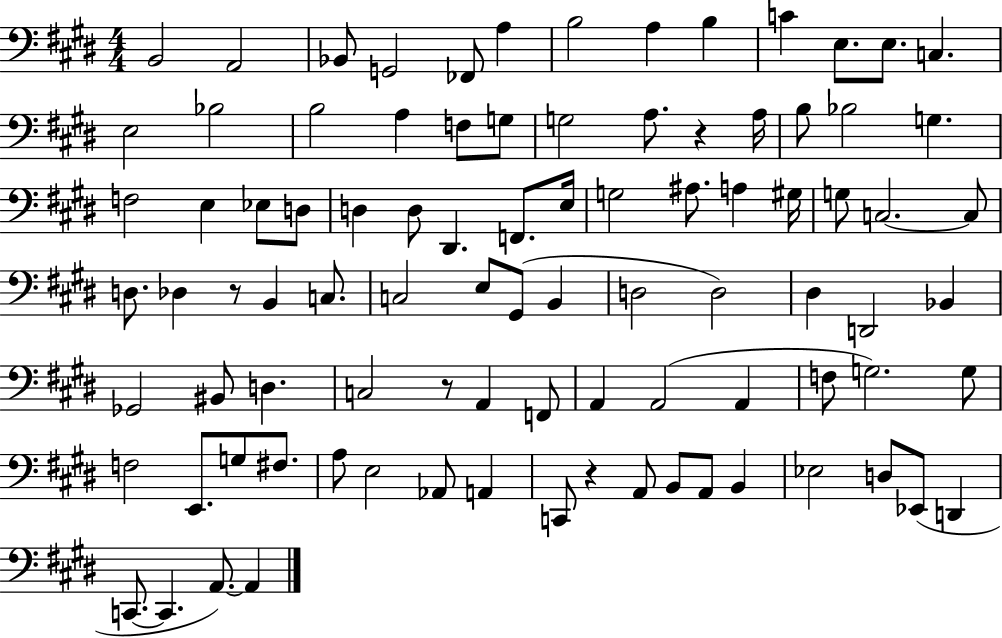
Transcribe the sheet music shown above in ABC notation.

X:1
T:
M:4/4
L:1/8
K:E clef=bass
B,,4 A,,4 | _B,, =G,,4 _F,, A,2 | B,4 A,2 B,2 | =C2 E,3/2 E,3/2 =C,3 |
E,4 _B,4 | B,4 A,2 =F, =G, | =G,4 A,3/2 z2 A,/2 | B, _B,4 =G,3 |
=F,4 E,2 _E, =D, | =D,2 =D, ^D,,3 =F,,3/2 E,/2 | =G,4 ^A,3/2 =A,2 ^G,/2 | =G, =C,6- =C, |
=D,3/2 _D,2 z B,,2 =C,3/2 | =C,4 E, (G,, B,,2 | =D,4 =D,4) | D,2 =D,,4 _B,,2 |
_G,,4 ^B,, =D,3 | =C,4 z A,,2 =F,, | A,,2 (A,,4 A,,2 | =F, =G,6) =G, |
=F,4 E,,3/2 =G, ^F,3/2 | A, E,4 _A,, =A,,2 | =C,, z2 A,, B,, A,, B,,2 | _E,4 =D, (_E,, =D,,2 |
=C,,3/2- =C,,3 A,,3/2-) A,,2 |]